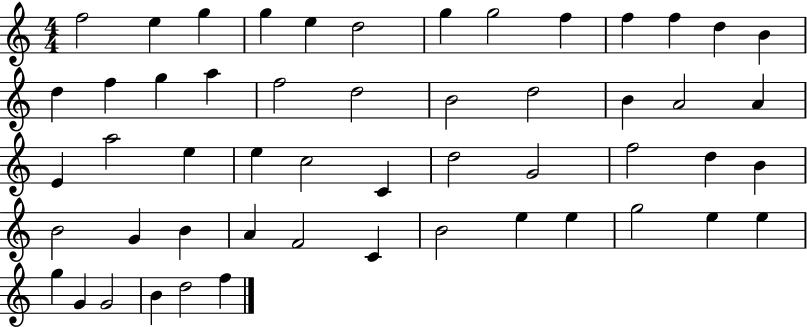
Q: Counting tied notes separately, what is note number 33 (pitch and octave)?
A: F5